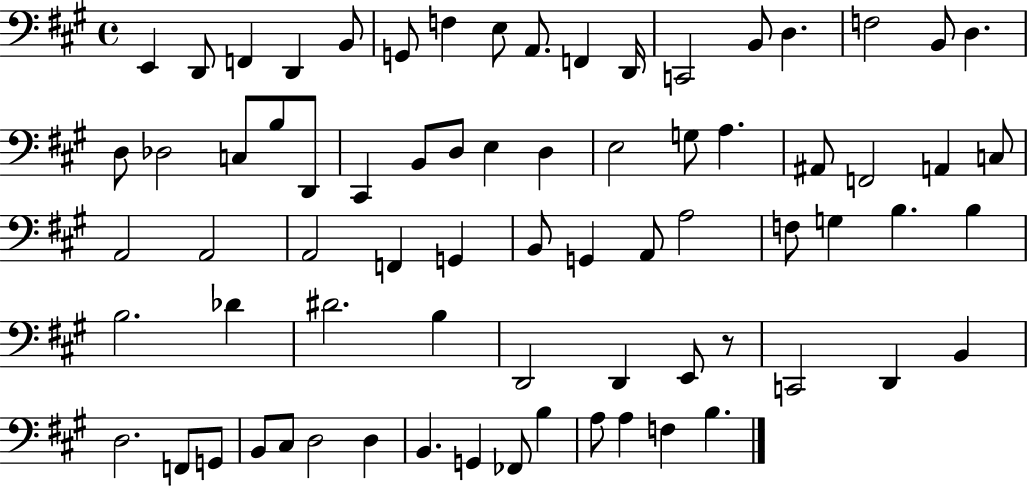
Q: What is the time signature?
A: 4/4